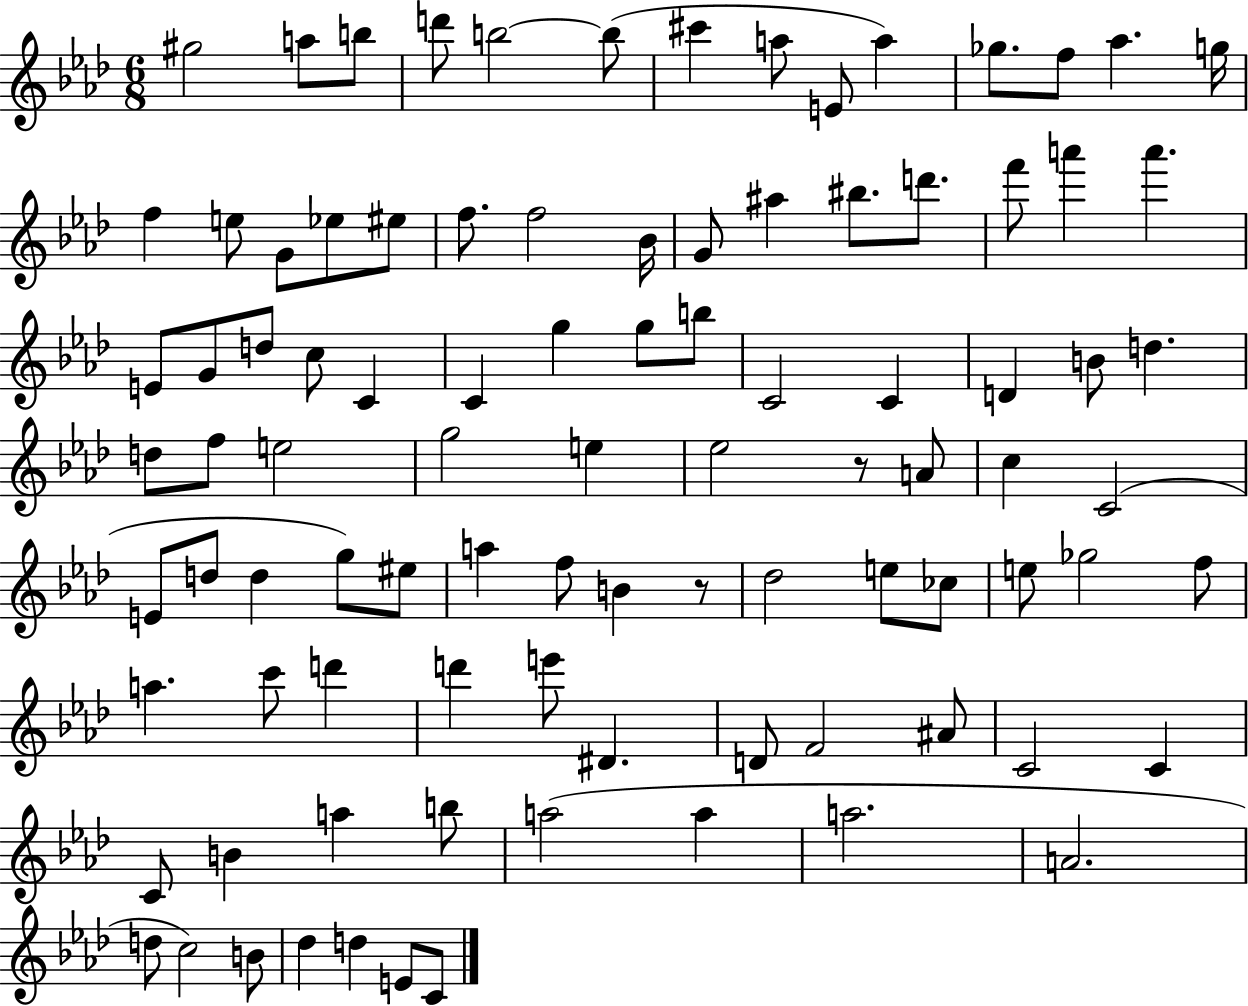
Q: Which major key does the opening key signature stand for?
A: Ab major